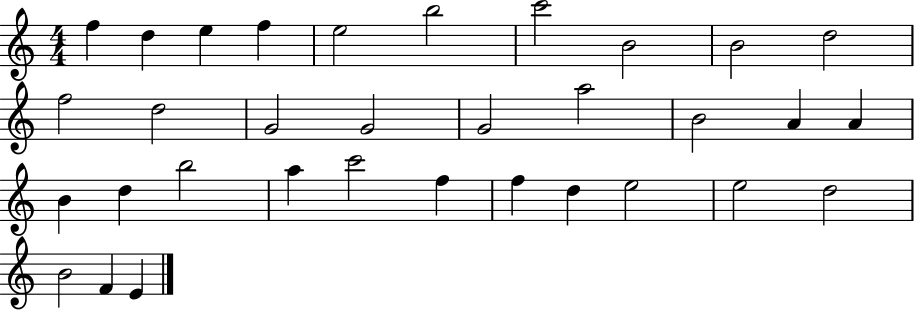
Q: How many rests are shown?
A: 0